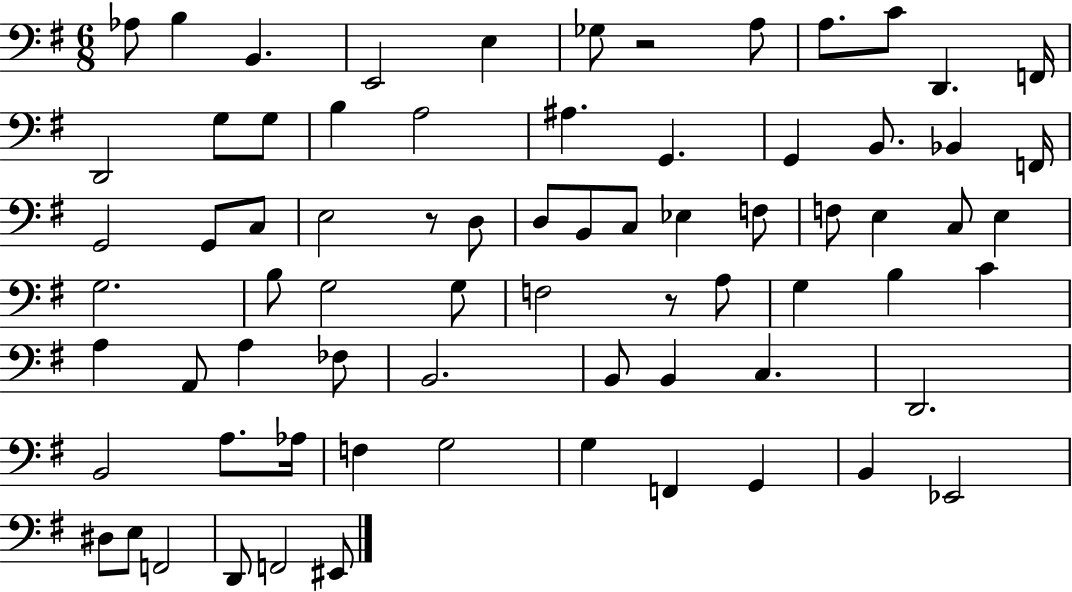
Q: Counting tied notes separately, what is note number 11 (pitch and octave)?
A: F2